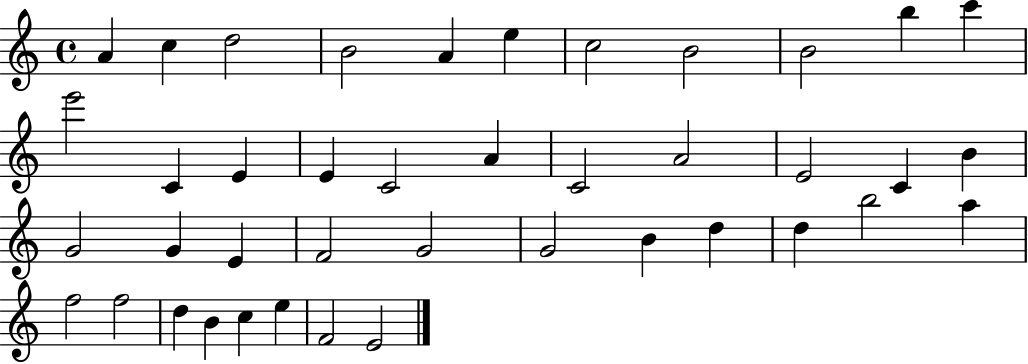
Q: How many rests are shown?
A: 0